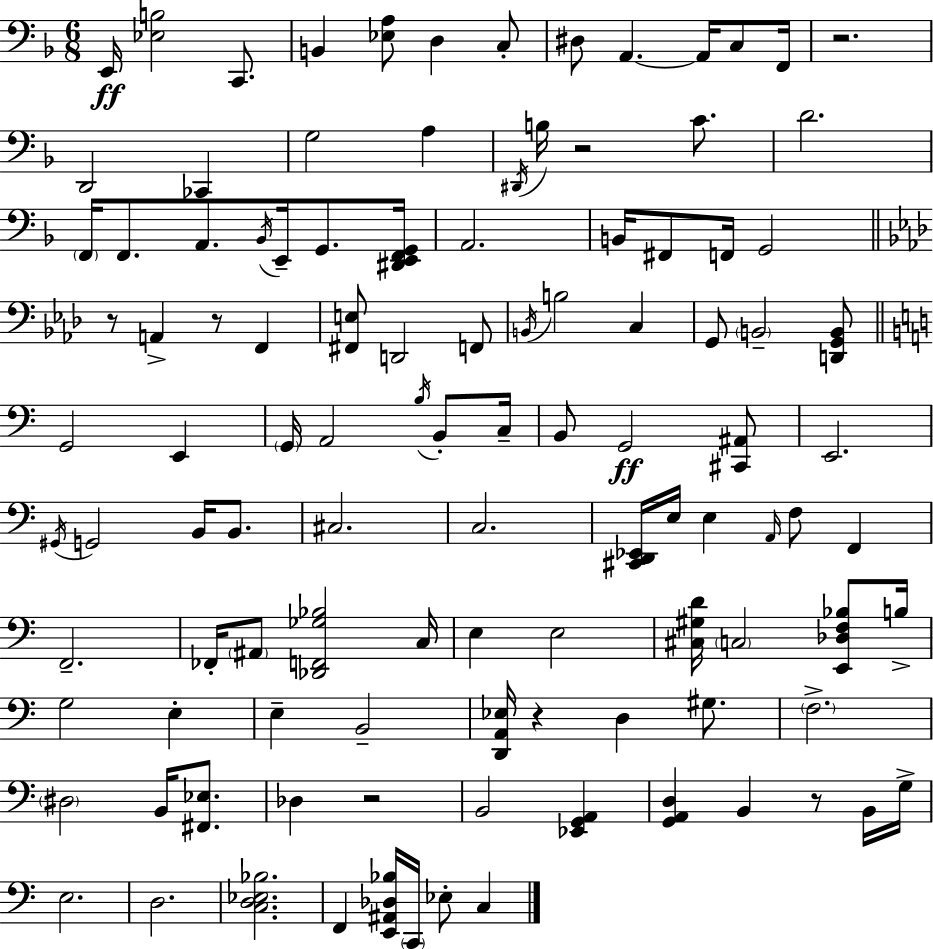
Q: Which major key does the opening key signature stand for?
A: F major